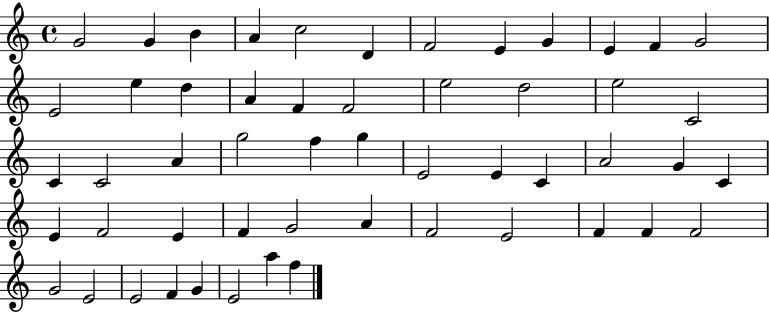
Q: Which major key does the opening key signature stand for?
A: C major